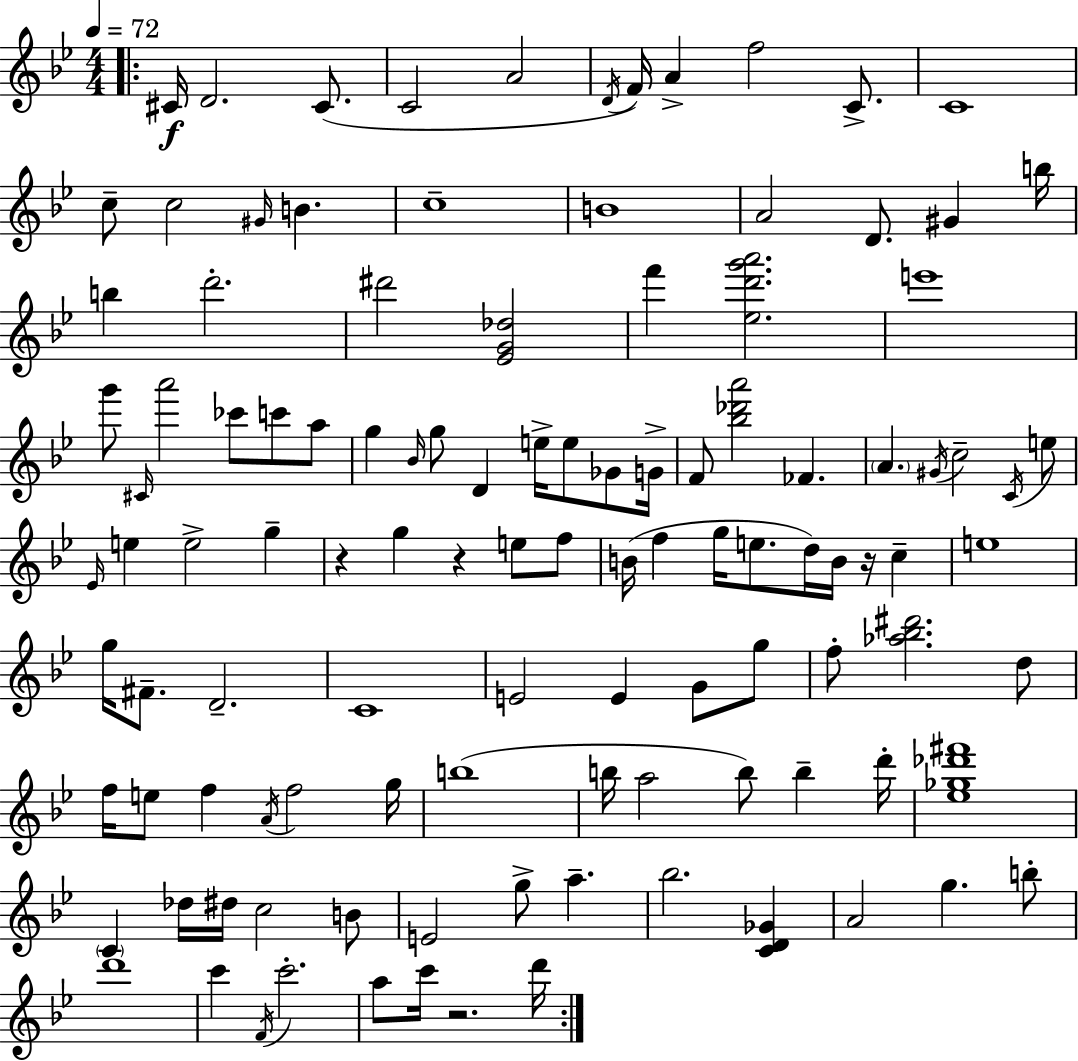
X:1
T:
M:4/4
L:1/8
Q:1/4=72
K:Gm
|: !f!^C/2 D6 (^C3/2 | C4 A4 | {/D/2} F/2) !accent!A2 f4 !accent!C3/2 | C8 |
!tenuto!c c4 {^G/2} =B3 | !tenuto!c8 | =B8 | A4 D3/2 ^G2 =b/2 |
=b2 .d'6 | ^d'4 [EG_d]4 | f'2 [ed'g'a']6 | =e'8 |
g' {^C/2} a'4 _c' =c' a | g2 {B/2} g D2 !accent!=e/2 =e _G !accent!=G/2 | F [b_d'a']4 _F3 | A3 {/^G/2} !tenuto!c4 {/C/2} =e |
{E/2} =e2 !accent!=e4 !tenuto!g2 | z2 g2 z2 =e f | (=B/2 f2 g/2 =e3/2 d/2) =B/2 z/2 !tenuto!c2 | =e8 |
g/2 !tenuto!^F3/2 !tenuto!D6 | C8 | =E4 =E2 G g | .f [_ab^d']6 =d |
f/2 =e f2 {/A/2} f4 g/2 | (=b8 | =b/2 a4 =b) !tenuto!=b2 .d'/2 | [e_g_d'^f']8 |
C2 _d/2 ^d/2 c4 =B | =E4 !accent!g !tenuto!a3 | b6 [CD_G]2 | A4 g3 .=b |
d'8 | c'2 {/F/2} .c'6 | a c'/2 z6 d'/2 :|